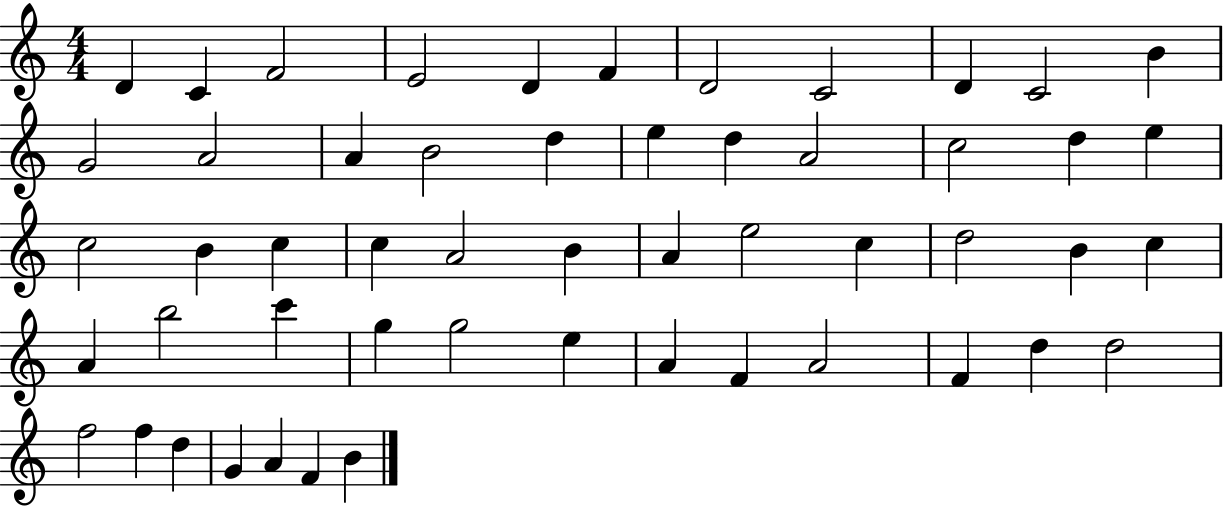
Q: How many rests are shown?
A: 0